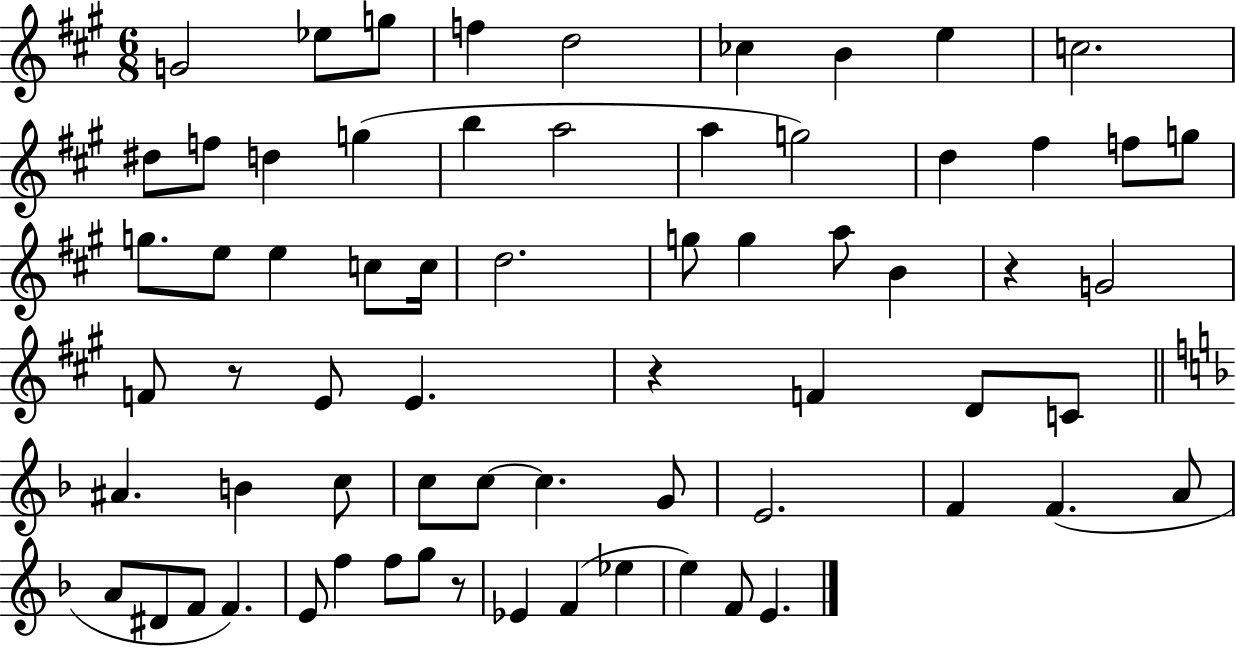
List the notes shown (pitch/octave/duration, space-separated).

G4/h Eb5/e G5/e F5/q D5/h Cb5/q B4/q E5/q C5/h. D#5/e F5/e D5/q G5/q B5/q A5/h A5/q G5/h D5/q F#5/q F5/e G5/e G5/e. E5/e E5/q C5/e C5/s D5/h. G5/e G5/q A5/e B4/q R/q G4/h F4/e R/e E4/e E4/q. R/q F4/q D4/e C4/e A#4/q. B4/q C5/e C5/e C5/e C5/q. G4/e E4/h. F4/q F4/q. A4/e A4/e D#4/e F4/e F4/q. E4/e F5/q F5/e G5/e R/e Eb4/q F4/q Eb5/q E5/q F4/e E4/q.